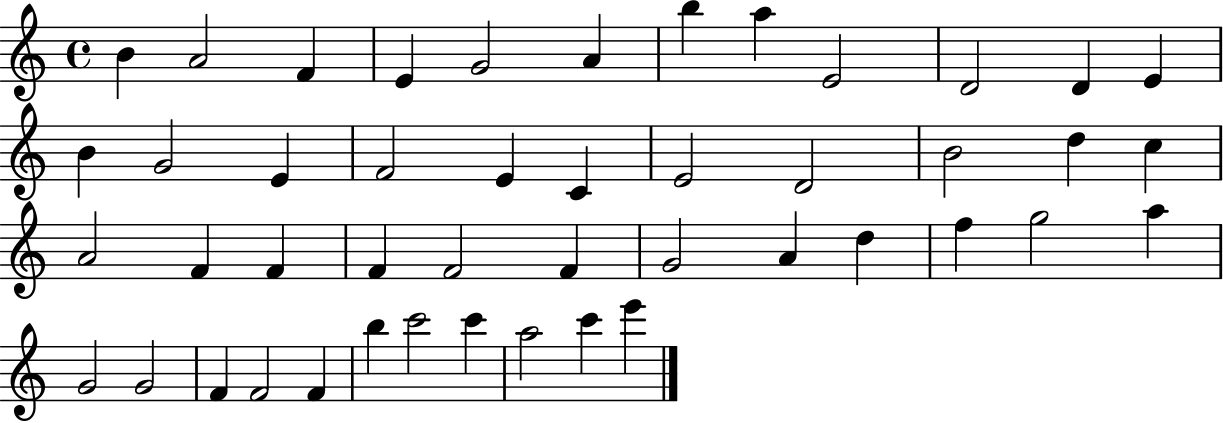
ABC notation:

X:1
T:
M:C
L:1/8
K:C
B2 A4 F2 | E2 G4 A2 | b2 a2 E4 | D4 D2 E2 |
B2 G4 E2 | F4 E2 C2 | E4 D4 | B4 d2 c2 |
A4 F2 F2 | F2 F4 F2 | G4 A2 d2 | f2 g4 a2 |
G4 G4 | F2 F4 F2 | b2 c'4 c'2 | a4 c'2 e'2 |]